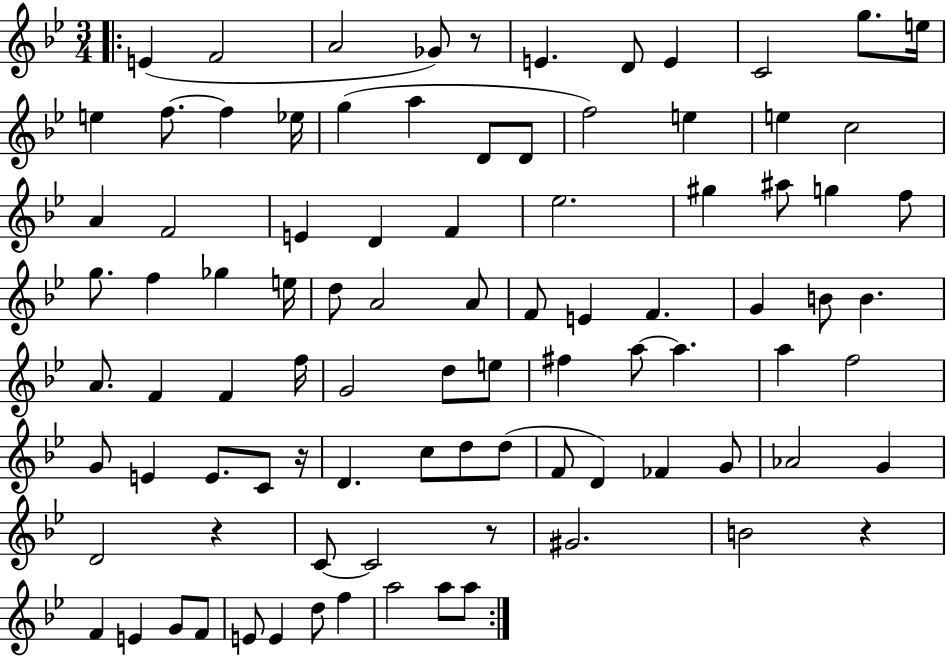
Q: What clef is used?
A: treble